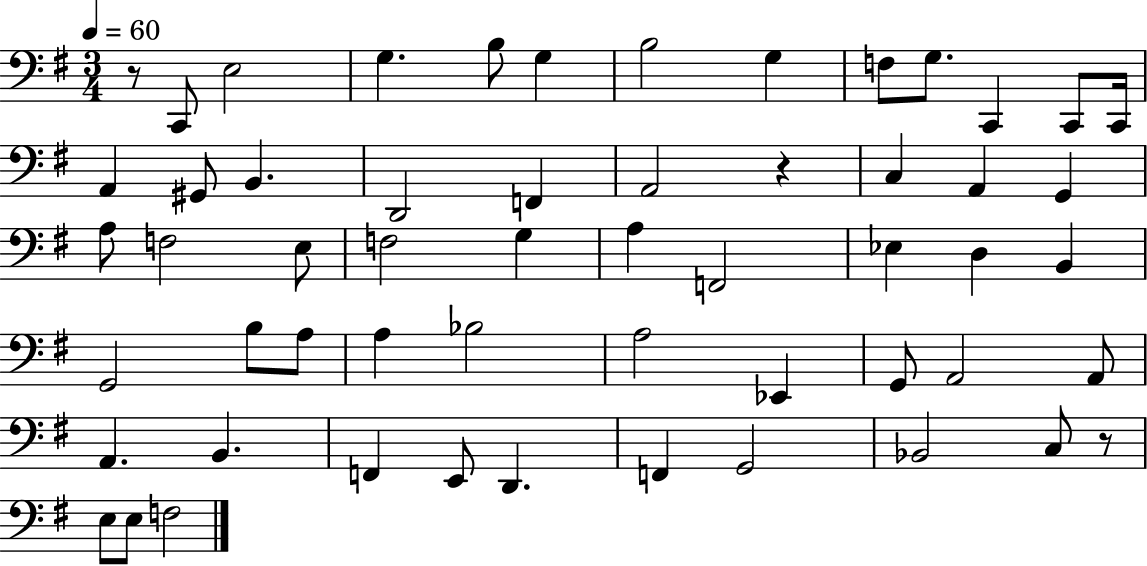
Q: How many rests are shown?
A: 3